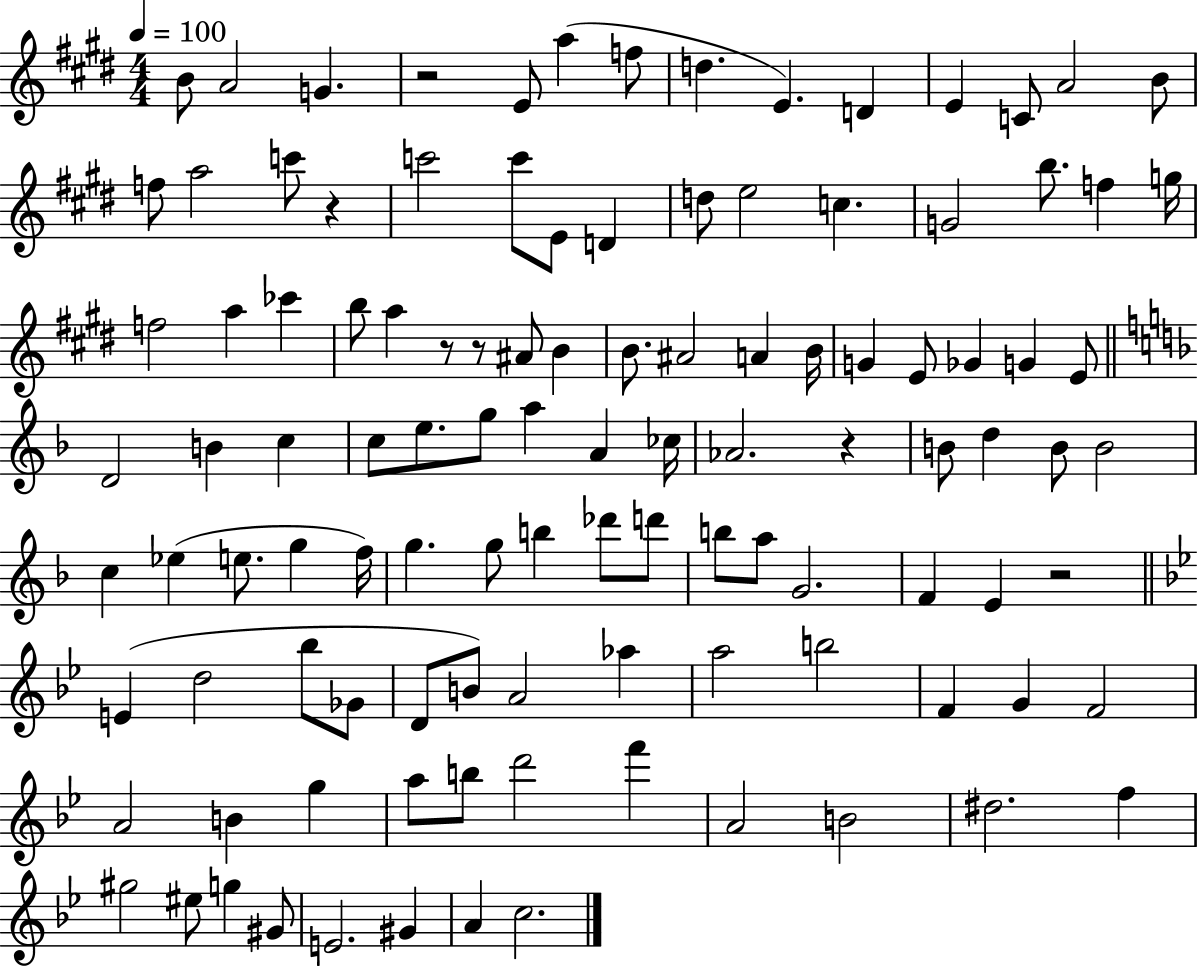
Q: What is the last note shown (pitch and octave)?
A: C5